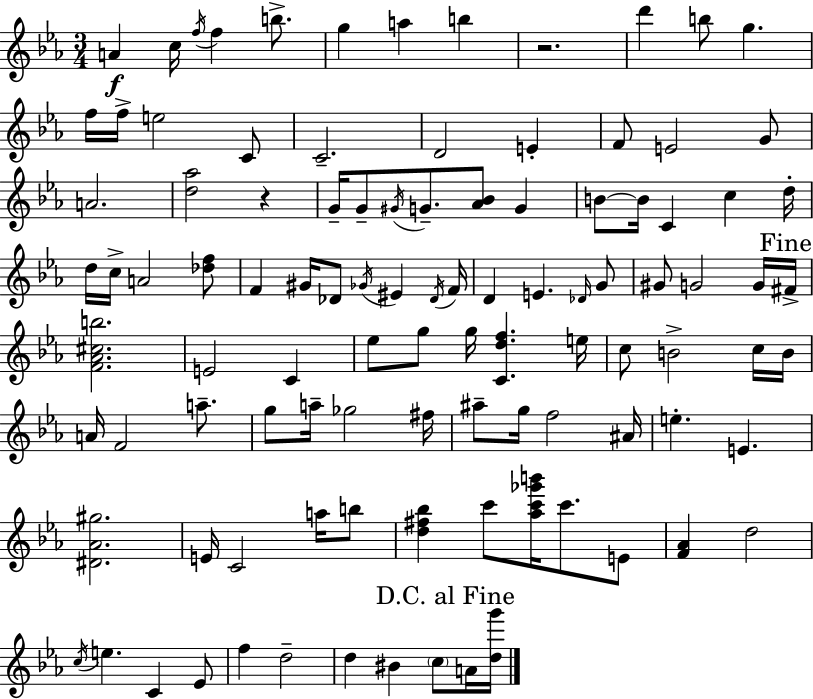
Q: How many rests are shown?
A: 2